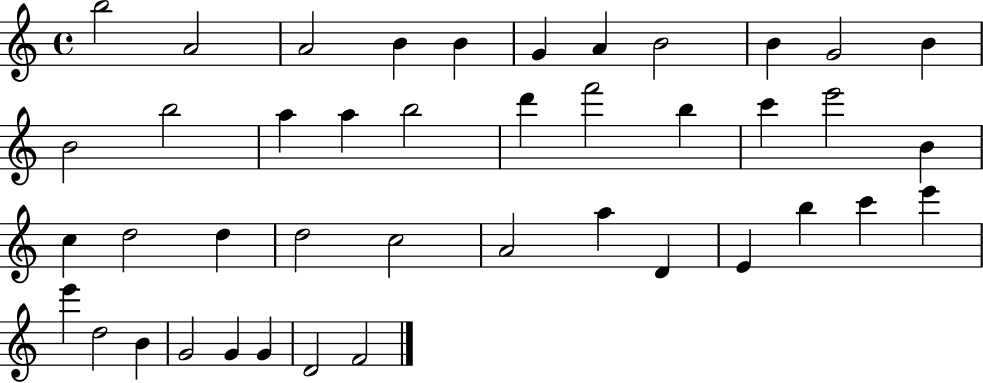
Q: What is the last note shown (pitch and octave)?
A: F4